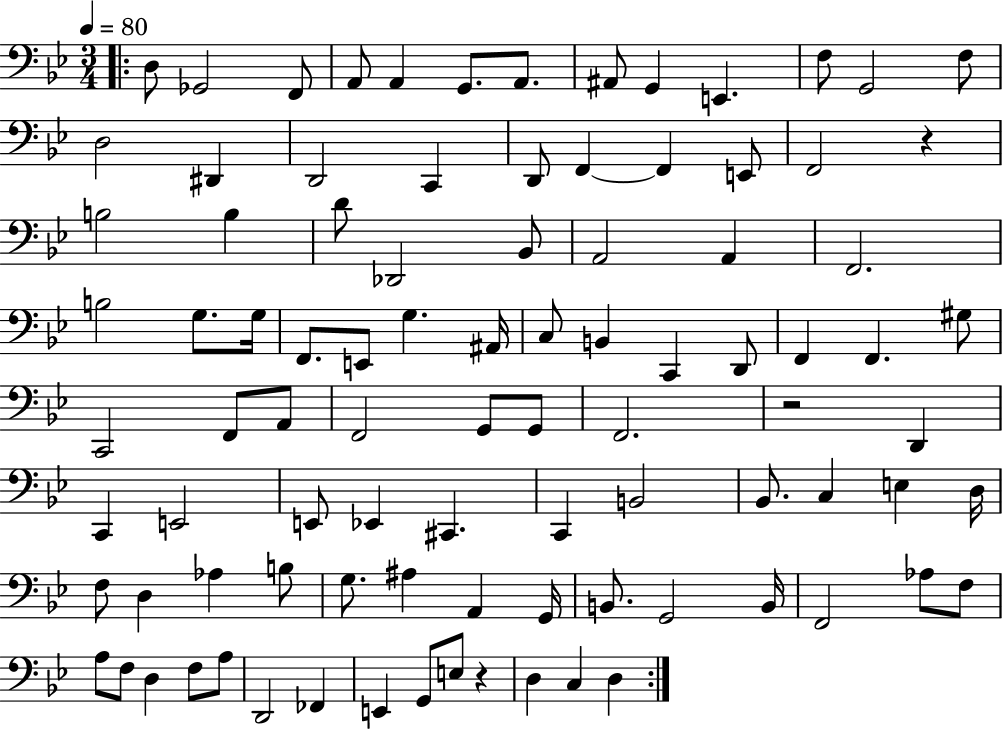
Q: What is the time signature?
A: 3/4